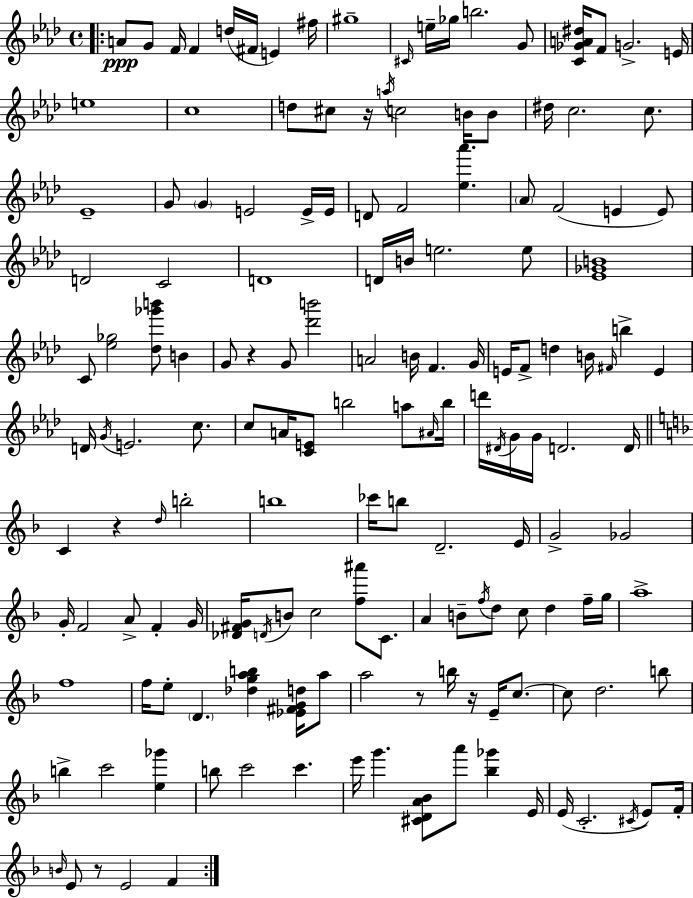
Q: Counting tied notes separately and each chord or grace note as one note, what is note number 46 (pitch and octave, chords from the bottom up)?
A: D4